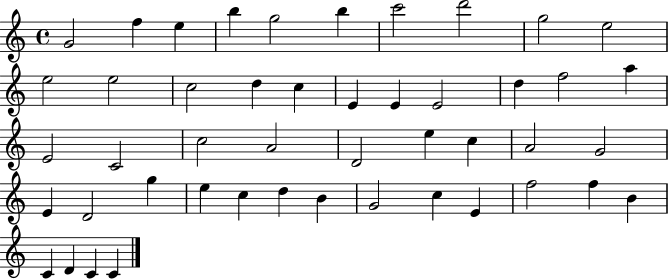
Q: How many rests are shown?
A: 0